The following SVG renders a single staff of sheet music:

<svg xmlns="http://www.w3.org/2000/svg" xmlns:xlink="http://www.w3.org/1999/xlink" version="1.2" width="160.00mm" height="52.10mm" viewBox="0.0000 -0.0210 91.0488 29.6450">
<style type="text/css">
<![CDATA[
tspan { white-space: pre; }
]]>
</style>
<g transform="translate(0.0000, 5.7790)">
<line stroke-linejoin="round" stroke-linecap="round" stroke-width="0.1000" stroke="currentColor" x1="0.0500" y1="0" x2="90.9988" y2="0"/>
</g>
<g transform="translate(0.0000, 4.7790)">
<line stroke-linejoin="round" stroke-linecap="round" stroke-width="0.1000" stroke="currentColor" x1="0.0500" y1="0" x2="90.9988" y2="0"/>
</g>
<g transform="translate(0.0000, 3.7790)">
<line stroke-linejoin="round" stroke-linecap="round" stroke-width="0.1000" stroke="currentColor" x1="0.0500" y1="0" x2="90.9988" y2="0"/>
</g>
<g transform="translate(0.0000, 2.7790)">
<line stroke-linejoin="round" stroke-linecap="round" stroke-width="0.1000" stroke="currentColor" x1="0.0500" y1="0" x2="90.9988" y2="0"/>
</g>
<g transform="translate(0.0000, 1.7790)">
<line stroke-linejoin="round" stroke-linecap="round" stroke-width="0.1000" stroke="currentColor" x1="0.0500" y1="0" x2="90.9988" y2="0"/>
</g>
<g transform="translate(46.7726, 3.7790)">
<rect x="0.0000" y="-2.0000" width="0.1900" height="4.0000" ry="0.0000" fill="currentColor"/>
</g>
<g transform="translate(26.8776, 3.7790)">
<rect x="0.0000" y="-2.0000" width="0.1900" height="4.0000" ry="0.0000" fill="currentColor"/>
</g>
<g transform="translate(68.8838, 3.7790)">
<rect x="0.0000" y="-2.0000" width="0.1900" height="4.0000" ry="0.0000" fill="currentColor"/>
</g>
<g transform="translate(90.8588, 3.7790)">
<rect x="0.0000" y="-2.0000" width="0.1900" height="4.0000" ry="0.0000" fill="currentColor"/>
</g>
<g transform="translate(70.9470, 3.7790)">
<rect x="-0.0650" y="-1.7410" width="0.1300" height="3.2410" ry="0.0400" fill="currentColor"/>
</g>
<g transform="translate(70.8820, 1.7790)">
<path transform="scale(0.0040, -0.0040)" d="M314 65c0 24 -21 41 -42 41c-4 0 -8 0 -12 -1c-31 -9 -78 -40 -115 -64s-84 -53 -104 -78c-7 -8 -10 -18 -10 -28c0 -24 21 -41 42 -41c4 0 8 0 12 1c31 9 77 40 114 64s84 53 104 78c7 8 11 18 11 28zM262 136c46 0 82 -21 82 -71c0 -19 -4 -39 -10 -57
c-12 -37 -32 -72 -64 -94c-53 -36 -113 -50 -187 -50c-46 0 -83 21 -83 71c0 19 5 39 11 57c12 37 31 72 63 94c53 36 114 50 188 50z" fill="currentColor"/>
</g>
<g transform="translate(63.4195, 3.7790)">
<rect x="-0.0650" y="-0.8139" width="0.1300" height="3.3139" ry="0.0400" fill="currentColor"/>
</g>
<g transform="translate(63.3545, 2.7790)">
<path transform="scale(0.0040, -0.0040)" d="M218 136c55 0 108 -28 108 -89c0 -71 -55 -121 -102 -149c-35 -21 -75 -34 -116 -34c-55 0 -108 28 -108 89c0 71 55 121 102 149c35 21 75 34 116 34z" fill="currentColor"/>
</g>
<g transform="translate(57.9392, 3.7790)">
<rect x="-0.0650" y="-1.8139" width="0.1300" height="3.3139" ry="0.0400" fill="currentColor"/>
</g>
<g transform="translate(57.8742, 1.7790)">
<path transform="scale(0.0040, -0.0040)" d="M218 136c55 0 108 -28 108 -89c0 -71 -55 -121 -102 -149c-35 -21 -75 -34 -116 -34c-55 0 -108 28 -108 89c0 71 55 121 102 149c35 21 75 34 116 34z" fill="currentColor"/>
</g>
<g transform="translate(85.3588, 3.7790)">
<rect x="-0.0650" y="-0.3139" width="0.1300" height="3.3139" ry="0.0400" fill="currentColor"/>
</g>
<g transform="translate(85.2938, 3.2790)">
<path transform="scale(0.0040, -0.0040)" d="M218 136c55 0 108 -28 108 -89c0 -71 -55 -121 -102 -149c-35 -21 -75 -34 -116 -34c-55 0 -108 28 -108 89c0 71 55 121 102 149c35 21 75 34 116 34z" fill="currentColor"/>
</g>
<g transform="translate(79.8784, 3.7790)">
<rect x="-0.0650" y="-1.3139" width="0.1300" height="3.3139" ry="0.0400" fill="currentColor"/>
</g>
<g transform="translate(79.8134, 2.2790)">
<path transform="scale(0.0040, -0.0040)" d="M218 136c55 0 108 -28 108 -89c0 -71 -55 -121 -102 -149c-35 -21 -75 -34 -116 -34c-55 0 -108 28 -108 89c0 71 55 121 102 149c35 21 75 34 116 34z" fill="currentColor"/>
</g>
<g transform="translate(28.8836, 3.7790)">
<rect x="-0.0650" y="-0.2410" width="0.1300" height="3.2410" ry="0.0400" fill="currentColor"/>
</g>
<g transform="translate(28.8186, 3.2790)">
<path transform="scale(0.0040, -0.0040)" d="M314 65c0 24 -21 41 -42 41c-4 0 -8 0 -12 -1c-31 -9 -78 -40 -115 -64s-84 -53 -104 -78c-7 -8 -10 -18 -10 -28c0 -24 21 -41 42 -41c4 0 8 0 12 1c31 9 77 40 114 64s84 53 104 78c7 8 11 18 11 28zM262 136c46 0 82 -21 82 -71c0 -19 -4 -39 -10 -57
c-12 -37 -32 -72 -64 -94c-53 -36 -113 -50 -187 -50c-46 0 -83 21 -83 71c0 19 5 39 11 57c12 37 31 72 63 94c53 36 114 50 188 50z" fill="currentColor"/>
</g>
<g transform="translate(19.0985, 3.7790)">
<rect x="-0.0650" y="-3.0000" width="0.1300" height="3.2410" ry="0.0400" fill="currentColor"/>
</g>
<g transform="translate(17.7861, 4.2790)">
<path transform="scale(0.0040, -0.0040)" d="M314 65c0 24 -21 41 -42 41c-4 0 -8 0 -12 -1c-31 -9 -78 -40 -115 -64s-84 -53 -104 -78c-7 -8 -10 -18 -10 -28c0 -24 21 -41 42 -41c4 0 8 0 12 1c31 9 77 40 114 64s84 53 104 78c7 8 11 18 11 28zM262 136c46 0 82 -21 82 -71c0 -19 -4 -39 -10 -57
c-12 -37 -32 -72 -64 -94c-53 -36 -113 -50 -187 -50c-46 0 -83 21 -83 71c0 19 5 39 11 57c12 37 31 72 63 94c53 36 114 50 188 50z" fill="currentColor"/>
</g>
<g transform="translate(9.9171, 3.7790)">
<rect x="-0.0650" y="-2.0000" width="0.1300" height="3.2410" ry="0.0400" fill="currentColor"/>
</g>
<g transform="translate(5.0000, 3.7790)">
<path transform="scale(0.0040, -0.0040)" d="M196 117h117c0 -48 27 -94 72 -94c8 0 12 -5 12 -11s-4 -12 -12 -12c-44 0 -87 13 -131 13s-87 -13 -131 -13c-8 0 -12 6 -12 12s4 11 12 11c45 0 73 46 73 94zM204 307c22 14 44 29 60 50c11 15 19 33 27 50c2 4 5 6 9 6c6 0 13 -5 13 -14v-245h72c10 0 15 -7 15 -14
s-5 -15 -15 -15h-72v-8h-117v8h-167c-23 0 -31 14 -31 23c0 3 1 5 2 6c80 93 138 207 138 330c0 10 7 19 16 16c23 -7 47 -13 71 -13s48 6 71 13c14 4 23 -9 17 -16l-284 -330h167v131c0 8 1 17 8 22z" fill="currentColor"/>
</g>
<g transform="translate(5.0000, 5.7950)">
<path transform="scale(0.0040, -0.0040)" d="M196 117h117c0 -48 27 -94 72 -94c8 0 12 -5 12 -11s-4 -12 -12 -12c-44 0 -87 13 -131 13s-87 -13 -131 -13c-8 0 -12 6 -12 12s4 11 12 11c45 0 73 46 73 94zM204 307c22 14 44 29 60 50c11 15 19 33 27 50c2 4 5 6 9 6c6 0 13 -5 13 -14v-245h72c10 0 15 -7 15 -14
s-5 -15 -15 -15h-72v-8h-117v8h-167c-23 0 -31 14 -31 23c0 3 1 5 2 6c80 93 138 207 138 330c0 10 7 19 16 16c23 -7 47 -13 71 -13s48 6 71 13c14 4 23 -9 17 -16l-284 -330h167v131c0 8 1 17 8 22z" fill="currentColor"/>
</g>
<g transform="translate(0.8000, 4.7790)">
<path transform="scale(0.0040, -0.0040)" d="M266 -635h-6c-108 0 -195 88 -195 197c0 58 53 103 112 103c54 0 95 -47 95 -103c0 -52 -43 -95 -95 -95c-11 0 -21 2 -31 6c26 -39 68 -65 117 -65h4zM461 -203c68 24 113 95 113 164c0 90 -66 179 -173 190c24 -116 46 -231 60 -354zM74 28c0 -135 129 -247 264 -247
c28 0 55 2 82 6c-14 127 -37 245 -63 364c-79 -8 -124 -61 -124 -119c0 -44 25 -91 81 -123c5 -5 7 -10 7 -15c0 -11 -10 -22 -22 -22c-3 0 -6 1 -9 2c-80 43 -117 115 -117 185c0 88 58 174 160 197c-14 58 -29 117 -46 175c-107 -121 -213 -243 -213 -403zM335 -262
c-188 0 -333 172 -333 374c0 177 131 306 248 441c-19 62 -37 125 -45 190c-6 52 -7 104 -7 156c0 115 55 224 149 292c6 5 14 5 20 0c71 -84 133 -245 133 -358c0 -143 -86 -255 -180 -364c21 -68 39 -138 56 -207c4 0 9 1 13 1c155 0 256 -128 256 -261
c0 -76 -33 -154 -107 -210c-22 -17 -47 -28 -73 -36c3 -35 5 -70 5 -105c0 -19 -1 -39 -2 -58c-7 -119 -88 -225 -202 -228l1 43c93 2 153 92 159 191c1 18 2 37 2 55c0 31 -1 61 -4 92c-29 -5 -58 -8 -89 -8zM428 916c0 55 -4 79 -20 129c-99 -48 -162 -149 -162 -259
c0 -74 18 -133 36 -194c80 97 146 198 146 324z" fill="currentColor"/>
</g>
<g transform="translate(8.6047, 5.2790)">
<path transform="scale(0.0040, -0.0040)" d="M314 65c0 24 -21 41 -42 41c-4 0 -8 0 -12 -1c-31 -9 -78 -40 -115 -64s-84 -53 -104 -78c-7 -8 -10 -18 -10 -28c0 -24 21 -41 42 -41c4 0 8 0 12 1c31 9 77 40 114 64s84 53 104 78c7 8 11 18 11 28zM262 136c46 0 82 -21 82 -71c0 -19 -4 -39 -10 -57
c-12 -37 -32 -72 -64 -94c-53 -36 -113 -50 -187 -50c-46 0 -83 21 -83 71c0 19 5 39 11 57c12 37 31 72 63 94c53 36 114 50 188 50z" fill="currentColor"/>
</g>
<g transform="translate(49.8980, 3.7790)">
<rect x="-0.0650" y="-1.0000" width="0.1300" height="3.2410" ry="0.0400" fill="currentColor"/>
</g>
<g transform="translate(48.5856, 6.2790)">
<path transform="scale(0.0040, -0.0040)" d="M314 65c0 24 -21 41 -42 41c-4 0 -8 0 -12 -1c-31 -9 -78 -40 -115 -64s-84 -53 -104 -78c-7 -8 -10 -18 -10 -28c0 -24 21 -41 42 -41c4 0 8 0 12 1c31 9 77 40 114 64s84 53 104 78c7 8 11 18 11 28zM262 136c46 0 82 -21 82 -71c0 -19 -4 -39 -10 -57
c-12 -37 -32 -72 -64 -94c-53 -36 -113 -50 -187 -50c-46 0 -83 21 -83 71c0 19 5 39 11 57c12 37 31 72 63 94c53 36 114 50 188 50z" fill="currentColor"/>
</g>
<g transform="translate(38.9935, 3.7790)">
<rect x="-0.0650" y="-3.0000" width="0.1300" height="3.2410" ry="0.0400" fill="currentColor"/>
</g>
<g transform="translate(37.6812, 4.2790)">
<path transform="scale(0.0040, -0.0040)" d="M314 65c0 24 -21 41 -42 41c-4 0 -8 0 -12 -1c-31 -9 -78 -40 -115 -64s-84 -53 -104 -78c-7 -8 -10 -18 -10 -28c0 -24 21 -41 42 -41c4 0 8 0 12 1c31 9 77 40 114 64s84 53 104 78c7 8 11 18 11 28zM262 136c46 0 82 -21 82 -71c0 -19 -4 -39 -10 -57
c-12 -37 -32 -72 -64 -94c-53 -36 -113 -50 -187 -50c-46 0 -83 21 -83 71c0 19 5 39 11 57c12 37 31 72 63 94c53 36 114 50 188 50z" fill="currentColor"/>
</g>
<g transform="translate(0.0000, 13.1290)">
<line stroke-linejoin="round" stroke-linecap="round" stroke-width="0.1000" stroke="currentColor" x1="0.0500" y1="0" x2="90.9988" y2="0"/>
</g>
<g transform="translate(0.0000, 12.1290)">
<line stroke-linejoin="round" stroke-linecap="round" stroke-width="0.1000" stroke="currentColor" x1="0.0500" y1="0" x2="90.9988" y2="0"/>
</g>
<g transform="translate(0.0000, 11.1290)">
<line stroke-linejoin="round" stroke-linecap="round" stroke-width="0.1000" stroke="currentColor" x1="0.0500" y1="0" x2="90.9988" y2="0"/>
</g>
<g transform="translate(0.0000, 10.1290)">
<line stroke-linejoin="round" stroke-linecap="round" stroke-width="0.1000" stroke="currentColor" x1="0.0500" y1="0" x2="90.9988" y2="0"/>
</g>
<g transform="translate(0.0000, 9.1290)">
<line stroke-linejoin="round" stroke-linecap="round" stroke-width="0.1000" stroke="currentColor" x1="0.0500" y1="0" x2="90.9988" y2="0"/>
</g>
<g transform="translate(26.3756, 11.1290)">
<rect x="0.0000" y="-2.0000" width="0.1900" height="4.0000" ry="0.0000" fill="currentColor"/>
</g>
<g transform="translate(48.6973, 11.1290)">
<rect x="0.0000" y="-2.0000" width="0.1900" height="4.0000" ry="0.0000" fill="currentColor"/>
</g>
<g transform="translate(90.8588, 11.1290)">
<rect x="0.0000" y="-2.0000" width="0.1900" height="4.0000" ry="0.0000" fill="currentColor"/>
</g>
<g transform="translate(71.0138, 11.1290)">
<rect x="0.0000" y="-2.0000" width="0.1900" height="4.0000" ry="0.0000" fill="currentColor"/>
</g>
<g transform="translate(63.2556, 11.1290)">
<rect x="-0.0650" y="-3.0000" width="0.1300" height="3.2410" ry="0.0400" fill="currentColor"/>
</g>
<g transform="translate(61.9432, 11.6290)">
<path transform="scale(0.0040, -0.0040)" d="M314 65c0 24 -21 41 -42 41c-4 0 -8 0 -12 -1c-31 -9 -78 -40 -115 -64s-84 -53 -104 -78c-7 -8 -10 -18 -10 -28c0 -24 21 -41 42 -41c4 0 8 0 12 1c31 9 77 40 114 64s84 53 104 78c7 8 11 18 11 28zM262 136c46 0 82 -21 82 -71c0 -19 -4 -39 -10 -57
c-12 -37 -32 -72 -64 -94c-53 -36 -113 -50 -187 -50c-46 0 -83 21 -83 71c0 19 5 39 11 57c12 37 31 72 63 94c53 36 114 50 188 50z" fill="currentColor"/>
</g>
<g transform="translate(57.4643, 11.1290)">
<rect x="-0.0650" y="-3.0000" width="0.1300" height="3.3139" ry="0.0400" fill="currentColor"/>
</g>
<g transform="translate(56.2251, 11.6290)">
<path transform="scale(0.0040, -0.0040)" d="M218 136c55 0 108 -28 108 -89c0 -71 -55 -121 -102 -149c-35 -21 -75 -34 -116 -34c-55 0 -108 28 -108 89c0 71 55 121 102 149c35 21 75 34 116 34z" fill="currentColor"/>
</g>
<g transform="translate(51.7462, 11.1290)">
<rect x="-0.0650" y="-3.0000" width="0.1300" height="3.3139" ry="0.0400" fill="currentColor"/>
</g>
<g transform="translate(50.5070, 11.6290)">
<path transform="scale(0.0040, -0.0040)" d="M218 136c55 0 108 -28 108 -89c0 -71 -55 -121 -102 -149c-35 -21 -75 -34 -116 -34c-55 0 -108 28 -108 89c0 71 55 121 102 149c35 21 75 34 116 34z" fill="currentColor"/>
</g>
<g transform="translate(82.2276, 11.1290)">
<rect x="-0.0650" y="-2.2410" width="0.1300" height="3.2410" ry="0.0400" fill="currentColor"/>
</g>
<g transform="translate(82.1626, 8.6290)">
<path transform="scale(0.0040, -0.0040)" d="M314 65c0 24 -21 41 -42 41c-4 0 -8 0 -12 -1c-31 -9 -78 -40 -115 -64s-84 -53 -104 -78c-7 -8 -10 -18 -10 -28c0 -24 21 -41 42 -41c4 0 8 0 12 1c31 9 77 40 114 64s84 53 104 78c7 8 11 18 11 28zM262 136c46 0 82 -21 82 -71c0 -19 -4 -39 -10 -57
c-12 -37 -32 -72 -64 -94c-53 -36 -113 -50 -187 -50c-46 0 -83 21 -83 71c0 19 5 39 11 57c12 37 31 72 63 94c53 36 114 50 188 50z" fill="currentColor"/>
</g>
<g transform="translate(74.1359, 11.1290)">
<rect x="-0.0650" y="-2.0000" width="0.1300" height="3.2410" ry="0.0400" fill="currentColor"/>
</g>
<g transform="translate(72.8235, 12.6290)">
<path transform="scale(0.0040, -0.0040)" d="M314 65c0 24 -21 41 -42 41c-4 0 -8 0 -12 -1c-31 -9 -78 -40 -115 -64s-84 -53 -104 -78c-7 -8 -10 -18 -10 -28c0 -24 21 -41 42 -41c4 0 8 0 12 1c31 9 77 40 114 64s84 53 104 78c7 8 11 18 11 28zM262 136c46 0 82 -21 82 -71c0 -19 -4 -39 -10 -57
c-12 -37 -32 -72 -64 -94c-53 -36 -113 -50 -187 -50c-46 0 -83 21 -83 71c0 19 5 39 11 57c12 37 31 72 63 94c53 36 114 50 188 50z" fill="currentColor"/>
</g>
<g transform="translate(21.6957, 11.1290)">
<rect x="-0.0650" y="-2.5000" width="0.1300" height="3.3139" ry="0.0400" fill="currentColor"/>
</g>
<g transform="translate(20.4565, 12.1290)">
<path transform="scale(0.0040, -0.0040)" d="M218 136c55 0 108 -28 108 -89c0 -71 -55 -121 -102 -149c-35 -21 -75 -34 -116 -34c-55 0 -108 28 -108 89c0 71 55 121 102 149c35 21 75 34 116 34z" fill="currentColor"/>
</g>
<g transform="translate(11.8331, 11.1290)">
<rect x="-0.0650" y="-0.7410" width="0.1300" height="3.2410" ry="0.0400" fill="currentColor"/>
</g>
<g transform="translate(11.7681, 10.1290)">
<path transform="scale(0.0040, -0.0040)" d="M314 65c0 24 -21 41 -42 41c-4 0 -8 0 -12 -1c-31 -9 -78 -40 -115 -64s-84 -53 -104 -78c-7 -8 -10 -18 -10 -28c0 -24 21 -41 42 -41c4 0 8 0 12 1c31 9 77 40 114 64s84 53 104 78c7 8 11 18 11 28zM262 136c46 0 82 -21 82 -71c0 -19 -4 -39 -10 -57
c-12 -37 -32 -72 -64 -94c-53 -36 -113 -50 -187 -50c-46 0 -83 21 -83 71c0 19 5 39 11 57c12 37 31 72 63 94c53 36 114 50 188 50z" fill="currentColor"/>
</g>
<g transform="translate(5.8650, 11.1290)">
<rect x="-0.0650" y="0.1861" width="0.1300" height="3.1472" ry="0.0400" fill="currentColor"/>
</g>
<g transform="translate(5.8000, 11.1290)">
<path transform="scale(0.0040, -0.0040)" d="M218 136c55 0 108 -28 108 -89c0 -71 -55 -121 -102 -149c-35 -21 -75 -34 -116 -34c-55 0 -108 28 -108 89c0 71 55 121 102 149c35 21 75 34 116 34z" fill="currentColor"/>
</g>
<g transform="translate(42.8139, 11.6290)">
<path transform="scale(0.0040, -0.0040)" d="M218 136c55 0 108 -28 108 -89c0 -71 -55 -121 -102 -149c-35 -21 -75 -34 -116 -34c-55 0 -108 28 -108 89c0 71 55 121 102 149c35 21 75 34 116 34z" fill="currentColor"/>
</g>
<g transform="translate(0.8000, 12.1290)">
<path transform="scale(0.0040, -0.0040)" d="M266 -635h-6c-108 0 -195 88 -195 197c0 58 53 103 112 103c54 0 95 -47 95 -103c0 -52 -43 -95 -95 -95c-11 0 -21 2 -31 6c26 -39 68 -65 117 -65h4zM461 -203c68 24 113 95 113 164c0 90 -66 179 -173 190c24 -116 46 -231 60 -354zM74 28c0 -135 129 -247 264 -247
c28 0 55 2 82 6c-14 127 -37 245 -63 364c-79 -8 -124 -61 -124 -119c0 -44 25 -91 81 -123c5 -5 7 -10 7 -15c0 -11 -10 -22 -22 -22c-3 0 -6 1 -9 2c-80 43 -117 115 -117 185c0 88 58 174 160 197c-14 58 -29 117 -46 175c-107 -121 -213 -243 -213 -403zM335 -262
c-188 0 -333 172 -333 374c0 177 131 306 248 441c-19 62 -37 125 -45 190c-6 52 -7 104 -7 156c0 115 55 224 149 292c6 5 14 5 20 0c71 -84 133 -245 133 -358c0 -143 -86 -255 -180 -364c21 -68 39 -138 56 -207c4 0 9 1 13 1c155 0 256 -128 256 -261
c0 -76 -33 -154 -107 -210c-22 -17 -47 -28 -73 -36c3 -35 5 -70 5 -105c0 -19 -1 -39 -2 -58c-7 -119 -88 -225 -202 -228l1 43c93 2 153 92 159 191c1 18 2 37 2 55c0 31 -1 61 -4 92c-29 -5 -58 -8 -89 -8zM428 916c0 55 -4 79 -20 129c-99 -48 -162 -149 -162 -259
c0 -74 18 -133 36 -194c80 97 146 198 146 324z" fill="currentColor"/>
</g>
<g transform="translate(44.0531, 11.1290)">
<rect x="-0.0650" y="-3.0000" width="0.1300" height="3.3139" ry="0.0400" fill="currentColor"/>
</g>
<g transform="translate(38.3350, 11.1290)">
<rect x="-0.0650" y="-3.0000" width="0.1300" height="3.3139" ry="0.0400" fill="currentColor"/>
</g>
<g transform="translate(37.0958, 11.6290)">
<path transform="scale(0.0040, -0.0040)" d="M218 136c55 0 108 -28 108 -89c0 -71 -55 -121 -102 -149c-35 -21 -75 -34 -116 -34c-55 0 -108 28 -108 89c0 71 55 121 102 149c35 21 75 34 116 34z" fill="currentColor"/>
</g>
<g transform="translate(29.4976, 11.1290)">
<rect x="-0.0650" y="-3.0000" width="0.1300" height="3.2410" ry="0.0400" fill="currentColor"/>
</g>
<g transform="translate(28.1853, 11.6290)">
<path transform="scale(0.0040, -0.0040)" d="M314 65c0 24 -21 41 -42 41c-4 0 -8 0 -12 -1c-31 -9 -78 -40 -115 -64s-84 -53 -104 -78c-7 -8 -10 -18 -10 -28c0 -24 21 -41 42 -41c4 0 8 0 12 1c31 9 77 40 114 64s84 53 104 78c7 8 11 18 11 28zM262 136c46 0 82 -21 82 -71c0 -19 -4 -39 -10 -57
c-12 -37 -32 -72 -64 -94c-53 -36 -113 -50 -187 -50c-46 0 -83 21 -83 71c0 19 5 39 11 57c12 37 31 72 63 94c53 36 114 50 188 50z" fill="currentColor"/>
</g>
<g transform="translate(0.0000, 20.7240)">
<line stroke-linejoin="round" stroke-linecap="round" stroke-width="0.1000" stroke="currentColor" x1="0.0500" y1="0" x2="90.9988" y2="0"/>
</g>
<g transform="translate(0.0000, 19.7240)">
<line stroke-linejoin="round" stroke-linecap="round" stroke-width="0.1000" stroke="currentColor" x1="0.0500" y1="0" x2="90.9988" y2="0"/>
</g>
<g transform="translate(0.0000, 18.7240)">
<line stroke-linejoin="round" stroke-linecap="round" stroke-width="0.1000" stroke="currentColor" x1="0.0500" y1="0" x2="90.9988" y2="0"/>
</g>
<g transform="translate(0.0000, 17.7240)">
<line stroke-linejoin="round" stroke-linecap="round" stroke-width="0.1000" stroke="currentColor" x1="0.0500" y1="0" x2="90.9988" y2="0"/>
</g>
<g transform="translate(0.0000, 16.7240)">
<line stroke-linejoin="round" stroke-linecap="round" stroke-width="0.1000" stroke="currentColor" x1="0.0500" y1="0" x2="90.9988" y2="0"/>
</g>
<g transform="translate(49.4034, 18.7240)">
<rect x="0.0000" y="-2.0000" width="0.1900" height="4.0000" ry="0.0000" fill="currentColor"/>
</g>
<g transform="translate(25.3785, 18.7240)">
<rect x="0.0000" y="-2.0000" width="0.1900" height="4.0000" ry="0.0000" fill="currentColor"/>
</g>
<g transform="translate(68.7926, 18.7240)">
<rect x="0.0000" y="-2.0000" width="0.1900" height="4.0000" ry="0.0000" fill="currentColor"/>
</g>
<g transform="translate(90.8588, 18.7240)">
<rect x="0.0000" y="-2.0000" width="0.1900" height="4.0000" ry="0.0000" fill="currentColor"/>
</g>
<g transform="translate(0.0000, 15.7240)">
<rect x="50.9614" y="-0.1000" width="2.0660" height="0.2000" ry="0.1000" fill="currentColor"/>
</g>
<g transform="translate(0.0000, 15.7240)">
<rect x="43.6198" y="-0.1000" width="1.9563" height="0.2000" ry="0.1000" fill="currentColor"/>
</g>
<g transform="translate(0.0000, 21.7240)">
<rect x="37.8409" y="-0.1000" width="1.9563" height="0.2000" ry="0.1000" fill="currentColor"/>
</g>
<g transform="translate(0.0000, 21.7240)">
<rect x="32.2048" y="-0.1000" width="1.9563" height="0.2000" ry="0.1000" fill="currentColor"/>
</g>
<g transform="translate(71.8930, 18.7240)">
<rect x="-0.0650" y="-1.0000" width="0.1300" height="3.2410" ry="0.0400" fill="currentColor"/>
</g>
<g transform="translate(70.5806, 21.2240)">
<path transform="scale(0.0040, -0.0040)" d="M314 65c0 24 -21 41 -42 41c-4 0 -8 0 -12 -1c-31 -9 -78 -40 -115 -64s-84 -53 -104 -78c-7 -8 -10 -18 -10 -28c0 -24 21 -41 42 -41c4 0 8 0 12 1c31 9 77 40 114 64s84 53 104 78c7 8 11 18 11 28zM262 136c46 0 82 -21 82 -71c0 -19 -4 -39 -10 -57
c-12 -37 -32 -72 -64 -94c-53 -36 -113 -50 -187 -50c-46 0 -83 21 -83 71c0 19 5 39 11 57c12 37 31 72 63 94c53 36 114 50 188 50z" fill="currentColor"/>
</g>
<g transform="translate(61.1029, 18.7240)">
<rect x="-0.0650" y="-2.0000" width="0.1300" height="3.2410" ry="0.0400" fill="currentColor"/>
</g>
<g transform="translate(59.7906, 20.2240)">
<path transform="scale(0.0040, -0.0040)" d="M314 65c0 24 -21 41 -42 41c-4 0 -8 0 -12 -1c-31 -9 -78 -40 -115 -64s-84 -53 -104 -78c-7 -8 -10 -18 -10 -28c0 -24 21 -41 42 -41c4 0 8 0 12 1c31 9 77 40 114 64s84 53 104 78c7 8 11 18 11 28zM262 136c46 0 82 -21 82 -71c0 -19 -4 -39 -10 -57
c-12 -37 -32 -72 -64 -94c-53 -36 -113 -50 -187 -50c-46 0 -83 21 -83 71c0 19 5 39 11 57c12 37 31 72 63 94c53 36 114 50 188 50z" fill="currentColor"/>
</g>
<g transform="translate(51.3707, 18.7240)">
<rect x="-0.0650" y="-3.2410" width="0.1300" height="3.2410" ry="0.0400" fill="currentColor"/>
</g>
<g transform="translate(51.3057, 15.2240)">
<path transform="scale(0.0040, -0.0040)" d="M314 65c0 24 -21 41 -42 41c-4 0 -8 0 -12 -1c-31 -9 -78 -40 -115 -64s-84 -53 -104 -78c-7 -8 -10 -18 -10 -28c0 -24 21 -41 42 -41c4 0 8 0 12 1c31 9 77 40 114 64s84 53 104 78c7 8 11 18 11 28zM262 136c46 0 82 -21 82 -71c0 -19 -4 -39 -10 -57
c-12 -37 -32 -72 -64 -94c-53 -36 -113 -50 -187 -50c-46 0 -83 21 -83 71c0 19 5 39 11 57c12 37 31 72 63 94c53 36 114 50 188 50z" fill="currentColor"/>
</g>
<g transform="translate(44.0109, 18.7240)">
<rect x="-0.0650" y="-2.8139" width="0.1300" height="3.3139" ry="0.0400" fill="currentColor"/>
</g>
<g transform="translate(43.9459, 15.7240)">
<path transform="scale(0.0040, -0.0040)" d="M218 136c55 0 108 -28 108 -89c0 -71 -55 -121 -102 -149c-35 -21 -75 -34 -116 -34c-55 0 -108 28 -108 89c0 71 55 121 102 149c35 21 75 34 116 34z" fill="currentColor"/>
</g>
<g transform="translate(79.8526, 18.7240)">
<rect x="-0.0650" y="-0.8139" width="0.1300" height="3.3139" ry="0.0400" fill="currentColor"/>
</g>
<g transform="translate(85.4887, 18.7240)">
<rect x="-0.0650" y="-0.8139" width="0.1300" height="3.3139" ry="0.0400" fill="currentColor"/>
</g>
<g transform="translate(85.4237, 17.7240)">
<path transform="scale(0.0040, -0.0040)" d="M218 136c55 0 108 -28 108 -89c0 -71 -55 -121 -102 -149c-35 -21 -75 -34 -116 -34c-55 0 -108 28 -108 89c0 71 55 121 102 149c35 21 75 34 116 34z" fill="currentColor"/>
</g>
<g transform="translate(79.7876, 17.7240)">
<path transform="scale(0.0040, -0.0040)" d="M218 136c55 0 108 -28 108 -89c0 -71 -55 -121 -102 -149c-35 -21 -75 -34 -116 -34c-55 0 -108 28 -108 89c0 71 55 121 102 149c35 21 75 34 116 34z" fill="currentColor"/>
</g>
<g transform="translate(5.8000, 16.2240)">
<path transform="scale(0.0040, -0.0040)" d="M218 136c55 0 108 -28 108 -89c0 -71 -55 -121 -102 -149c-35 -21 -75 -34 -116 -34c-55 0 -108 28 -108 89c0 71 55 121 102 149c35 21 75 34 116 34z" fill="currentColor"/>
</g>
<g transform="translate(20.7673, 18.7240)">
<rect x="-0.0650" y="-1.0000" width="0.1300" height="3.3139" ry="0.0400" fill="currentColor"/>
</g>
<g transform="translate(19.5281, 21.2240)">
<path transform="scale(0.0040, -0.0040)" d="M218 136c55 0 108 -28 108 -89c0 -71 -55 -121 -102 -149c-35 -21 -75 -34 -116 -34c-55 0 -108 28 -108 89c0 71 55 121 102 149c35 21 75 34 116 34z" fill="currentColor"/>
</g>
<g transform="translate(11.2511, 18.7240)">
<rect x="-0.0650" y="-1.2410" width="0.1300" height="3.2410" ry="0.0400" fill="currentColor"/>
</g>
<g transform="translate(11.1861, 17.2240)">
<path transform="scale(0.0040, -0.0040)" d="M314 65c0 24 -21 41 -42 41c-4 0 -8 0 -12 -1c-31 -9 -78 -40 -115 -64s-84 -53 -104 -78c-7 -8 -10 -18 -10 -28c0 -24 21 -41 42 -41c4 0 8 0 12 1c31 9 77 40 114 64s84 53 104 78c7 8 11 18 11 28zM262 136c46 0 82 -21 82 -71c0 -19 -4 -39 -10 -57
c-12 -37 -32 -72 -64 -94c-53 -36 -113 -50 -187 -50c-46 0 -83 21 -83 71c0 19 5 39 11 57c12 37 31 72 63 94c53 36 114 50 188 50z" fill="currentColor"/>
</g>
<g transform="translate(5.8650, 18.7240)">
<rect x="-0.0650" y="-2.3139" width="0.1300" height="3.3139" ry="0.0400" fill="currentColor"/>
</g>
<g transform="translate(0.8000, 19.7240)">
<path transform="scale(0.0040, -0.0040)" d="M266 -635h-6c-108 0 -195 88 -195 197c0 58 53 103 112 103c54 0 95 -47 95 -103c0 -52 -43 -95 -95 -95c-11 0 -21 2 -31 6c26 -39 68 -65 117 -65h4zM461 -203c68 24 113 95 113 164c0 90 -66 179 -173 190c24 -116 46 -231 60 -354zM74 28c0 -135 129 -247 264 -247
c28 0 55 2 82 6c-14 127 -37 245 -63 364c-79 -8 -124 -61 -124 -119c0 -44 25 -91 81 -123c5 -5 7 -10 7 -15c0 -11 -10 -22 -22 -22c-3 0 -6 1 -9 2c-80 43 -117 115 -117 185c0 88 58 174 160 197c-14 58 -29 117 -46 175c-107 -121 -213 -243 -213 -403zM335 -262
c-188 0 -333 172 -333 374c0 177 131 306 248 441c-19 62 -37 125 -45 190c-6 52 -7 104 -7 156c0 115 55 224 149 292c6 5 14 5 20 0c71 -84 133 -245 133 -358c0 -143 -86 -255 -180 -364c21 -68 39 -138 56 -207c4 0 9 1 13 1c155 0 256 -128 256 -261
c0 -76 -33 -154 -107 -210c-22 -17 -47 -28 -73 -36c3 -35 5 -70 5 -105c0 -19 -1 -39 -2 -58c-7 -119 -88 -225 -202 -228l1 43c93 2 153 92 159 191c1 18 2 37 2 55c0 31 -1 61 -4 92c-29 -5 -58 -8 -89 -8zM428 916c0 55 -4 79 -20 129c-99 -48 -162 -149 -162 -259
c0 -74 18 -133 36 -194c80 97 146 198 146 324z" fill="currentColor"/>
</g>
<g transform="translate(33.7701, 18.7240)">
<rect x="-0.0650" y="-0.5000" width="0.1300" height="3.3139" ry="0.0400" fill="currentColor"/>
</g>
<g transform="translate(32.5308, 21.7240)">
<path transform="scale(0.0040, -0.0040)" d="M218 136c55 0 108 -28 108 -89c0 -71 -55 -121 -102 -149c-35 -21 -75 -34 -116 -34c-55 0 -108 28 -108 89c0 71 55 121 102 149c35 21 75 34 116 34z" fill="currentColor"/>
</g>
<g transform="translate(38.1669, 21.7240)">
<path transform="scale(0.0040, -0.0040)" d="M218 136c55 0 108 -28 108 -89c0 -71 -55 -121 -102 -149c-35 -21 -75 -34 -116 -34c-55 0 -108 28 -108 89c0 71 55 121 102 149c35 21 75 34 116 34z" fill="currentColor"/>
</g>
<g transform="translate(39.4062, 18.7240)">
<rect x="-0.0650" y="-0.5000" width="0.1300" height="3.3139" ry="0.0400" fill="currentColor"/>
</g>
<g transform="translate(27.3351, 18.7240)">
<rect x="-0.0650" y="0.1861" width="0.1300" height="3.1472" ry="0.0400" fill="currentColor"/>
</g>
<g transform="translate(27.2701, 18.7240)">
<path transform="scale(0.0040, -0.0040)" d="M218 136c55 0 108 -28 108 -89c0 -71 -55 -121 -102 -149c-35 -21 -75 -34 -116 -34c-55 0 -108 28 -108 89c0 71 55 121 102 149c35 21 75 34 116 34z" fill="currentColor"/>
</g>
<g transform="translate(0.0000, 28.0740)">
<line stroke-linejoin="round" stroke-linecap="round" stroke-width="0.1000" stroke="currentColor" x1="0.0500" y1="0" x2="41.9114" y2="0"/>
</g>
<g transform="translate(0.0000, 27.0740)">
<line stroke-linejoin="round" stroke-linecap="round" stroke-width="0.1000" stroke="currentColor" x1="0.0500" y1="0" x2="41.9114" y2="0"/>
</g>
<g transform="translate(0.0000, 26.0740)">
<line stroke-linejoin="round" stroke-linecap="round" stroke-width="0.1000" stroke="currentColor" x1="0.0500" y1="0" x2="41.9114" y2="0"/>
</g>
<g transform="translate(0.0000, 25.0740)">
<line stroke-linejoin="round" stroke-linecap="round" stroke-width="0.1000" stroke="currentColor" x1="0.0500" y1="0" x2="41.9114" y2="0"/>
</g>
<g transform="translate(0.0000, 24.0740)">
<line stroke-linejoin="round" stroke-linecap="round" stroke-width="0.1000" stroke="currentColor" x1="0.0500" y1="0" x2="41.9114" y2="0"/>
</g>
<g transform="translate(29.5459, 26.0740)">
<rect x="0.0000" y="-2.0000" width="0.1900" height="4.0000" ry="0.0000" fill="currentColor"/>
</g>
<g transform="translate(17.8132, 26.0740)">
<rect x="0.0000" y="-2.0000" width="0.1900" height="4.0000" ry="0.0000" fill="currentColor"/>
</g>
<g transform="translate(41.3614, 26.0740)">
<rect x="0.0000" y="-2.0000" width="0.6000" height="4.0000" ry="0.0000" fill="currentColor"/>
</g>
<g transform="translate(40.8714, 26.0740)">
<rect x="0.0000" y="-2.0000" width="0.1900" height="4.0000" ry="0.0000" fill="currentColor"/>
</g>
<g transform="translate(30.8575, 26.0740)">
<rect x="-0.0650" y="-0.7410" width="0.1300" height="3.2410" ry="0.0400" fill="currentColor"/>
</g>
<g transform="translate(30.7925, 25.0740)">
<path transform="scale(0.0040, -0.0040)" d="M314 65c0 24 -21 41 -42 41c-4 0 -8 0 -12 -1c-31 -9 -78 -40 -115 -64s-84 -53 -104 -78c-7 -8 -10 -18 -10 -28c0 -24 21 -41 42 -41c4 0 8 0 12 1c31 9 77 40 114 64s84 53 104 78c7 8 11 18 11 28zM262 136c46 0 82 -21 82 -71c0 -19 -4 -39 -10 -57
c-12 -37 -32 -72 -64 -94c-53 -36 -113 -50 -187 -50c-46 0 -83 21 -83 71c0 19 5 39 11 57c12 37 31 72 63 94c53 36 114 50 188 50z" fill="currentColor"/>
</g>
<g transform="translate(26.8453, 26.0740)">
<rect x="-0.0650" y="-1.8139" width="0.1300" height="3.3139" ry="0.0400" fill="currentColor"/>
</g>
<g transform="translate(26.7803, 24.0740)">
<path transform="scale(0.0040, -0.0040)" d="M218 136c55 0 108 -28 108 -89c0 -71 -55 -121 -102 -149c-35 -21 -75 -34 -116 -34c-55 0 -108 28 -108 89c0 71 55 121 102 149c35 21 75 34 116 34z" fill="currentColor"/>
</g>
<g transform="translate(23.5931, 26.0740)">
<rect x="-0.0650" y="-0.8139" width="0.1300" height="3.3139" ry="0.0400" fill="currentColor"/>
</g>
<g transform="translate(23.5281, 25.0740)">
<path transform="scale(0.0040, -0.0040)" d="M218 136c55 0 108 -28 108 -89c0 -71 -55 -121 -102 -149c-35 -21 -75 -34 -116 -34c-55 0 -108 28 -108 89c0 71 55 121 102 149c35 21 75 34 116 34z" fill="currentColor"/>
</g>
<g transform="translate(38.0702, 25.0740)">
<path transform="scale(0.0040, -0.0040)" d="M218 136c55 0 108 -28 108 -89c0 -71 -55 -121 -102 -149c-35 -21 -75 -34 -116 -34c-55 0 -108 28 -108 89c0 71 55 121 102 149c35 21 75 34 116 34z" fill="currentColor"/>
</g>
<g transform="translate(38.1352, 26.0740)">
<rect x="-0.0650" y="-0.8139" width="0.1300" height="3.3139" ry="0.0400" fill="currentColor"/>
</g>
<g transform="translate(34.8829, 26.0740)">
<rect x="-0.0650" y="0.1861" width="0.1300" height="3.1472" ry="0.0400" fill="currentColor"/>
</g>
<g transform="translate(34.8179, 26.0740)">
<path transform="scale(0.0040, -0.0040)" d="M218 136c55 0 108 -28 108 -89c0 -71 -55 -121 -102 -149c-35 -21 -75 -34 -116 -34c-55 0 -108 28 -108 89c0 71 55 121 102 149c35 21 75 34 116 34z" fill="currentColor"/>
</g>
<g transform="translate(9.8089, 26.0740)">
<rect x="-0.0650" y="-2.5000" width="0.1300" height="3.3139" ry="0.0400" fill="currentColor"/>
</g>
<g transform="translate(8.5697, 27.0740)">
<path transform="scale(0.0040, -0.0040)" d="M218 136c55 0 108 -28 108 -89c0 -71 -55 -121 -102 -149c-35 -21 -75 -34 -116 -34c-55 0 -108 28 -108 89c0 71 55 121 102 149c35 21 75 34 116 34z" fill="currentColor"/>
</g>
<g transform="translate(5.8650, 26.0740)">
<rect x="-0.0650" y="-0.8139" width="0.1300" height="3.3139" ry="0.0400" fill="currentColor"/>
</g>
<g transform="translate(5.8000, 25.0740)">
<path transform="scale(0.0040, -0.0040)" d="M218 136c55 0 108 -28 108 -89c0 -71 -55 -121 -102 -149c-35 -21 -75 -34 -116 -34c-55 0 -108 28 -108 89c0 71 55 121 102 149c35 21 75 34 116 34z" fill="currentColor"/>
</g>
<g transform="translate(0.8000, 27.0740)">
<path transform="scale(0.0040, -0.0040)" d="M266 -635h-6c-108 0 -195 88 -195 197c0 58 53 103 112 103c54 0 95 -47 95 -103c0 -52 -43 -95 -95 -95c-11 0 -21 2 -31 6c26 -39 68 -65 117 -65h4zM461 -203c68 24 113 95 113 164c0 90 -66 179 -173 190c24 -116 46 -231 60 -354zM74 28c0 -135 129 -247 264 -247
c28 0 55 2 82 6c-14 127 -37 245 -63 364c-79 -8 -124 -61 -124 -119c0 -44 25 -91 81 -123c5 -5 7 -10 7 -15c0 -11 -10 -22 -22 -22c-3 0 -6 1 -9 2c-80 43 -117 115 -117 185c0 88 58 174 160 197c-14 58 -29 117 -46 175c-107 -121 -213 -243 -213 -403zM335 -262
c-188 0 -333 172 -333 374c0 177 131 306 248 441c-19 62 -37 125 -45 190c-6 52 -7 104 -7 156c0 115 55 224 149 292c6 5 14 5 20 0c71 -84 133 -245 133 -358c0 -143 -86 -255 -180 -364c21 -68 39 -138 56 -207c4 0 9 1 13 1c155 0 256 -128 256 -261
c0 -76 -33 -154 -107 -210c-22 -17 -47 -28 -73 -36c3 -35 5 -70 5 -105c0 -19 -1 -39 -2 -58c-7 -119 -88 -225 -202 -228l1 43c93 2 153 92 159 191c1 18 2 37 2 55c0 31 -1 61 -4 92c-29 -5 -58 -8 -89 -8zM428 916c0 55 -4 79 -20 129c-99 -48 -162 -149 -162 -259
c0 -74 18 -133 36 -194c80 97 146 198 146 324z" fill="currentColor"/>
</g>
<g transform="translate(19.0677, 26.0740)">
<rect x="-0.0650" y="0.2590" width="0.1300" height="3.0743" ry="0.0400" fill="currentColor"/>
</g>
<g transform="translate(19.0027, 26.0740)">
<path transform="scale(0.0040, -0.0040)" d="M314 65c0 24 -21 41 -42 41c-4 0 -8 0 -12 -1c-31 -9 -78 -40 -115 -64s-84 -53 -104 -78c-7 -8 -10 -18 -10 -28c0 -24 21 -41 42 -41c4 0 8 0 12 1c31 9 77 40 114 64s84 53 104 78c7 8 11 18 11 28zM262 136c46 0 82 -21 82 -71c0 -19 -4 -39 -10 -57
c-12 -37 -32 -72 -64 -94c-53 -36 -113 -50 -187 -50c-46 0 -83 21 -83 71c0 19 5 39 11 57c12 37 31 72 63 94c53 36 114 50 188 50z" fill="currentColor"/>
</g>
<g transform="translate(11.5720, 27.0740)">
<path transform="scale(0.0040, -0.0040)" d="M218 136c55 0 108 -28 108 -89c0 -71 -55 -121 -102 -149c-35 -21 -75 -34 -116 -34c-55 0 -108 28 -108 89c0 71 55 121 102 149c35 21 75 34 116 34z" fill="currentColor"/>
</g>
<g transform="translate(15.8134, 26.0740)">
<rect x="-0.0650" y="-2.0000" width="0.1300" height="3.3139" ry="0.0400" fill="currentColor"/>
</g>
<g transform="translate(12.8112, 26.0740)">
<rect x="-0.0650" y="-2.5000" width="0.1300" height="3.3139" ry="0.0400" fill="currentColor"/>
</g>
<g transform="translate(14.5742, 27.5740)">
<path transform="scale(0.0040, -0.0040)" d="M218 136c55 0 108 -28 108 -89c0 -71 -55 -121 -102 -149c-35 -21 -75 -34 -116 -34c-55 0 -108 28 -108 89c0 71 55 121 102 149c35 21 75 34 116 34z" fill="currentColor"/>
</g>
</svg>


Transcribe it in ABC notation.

X:1
T:
M:4/4
L:1/8
K:C
F4 A4 | c4 A4 | D4 f2 d2 | f4 e2 c2 |
B2 d4 G2 | A4 A2 A2 | A2 A2 A4 | F4 g4 |
g2 e4 D2 | B2 C2 C2 a2 | b4 F4 | D4 d2 d2 |
d2 G2 G2 F2 | B4 d2 f2 | d4 B2 d2 |]